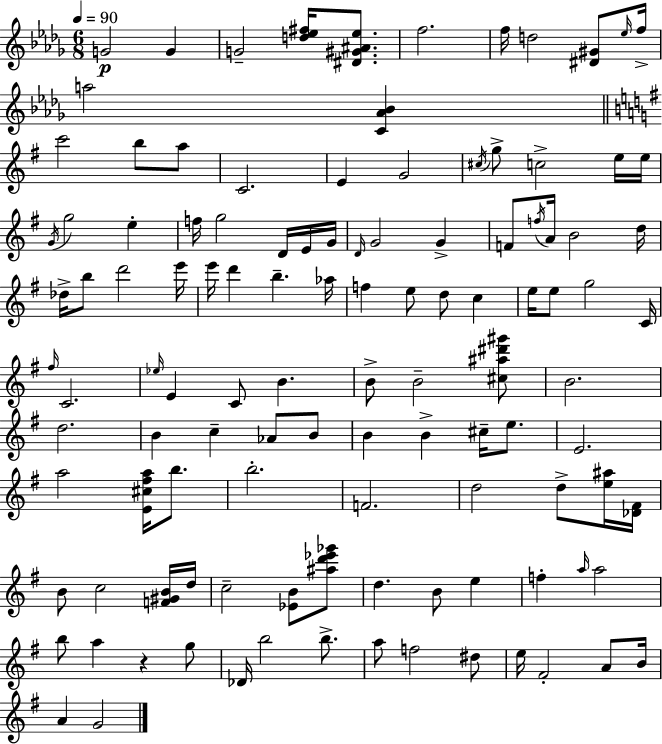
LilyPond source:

{
  \clef treble
  \numericTimeSignature
  \time 6/8
  \key bes \minor
  \tempo 4 = 90
  g'2\p g'4 | g'2-- <d'' ees'' fis''>16 <dis' gis' ais' ees''>8. | f''2. | f''16 d''2 <dis' gis'>8 \grace { ees''16 } f''16-> | \break a''2 <c' aes' bes'>4 | \bar "||" \break \key e \minor c'''2 b''8 a''8 | c'2. | e'4 g'2 | \acciaccatura { cis''16 } g''8-> c''2-> e''16 e''16 | \break \acciaccatura { g'16 } g''2 e''4-. | f''16 g''2 d'16 e'16 g'16 | \grace { d'16 } g'2 g'4-> | f'8 \acciaccatura { f''16 } a'16 b'2 d''16 | \break des''16-> b''8 d'''2 e'''16 | e'''16 d'''4 b''4.-- aes''16 | f''4 e''8 d''8 c''4 | e''16 e''8 g''2 c'16 | \break \grace { fis''16 } c'2. | \grace { ees''16 } e'4 c'8 b'4. | b'8-> b'2-- <cis'' ais'' dis''' gis'''>8 | b'2. | \break d''2. | b'4 c''4-- aes'8 b'8 | b'4 b'4-> cis''16-- e''8. | e'2. | \break a''2 <e' cis'' fis'' a''>16 b''8. | b''2.-. | f'2. | d''2 d''8-> <e'' ais''>16 <des' fis'>16 | \break b'8 c''2 <f' gis' b'>16 d''16 | c''2-- <ees' b'>8 <ais'' d''' ees''' ges'''>8 | d''4. b'8 e''4 | f''4-. \grace { a''16 } a''2 | \break b''8 a''4 r4 g''8 | des'16 b''2 b''8.-> | a''8 f''2 dis''8 | e''16 fis'2-. a'8 b'16 | \break a'4 g'2 | \bar "|."
}